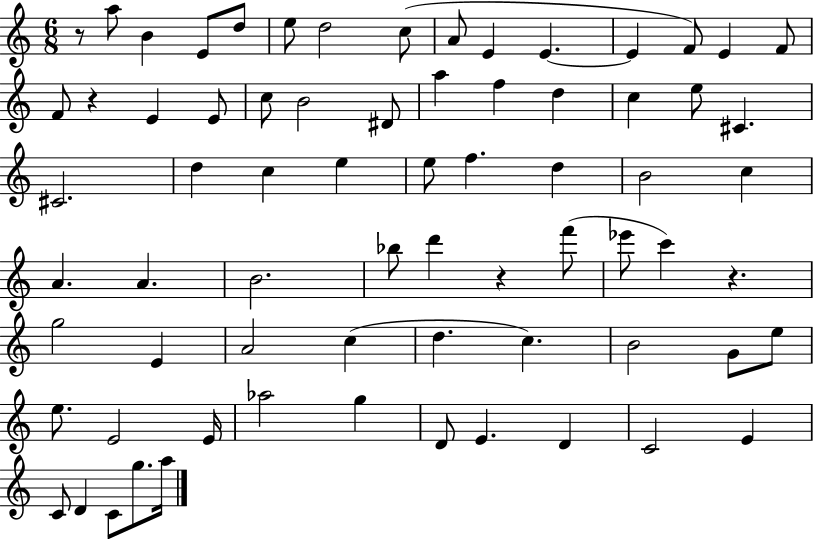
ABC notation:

X:1
T:
M:6/8
L:1/8
K:C
z a B2 E d | e d4 (c | A E2 E3- | E2 F) E2 F |
F z2 E2 E | c B4 ^D | a2 f2 d2 | c2 e ^C3 |
^C6 | d2 c2 e2 | e f3 d2 | B4 c2 |
A3 A3 | B6 | _b d'2 z2 (f' | _e' c'2) z3 |
g4 E2 | A4 (c2 | d3 c3) | B4 G e |
e3/2 E4 E/2 | _a4 g2 | D E3 D2 | C4 E2 |
C D2 C g3/2 a/2 |]